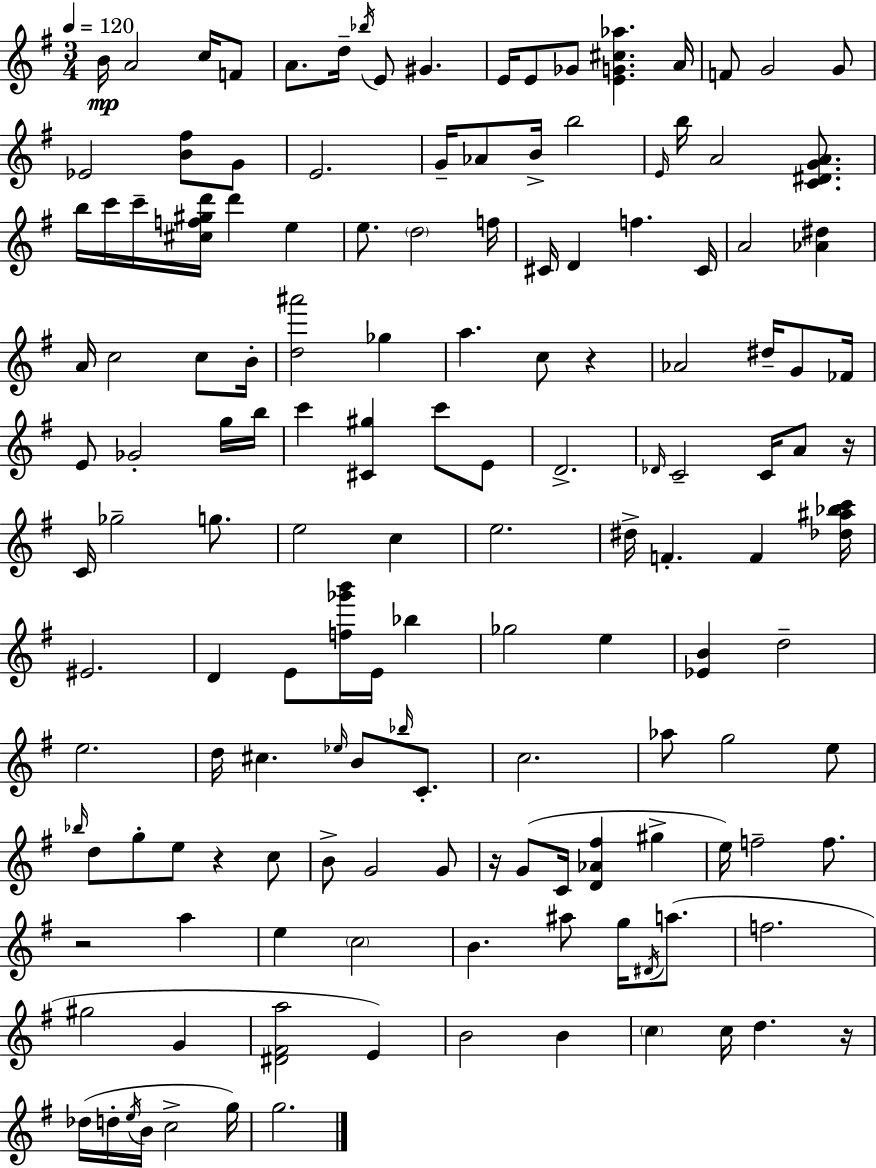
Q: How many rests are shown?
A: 6